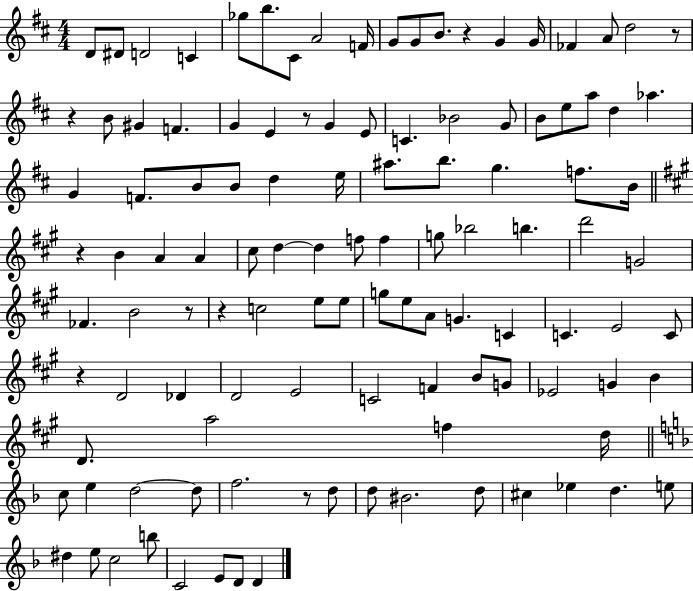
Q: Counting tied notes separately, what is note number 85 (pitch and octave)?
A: C5